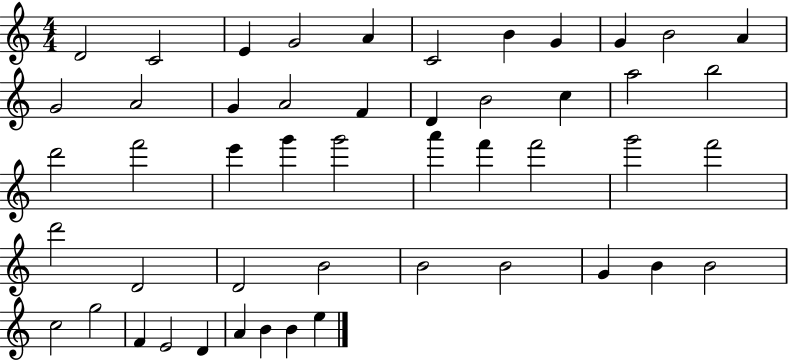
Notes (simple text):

D4/h C4/h E4/q G4/h A4/q C4/h B4/q G4/q G4/q B4/h A4/q G4/h A4/h G4/q A4/h F4/q D4/q B4/h C5/q A5/h B5/h D6/h F6/h E6/q G6/q G6/h A6/q F6/q F6/h G6/h F6/h D6/h D4/h D4/h B4/h B4/h B4/h G4/q B4/q B4/h C5/h G5/h F4/q E4/h D4/q A4/q B4/q B4/q E5/q